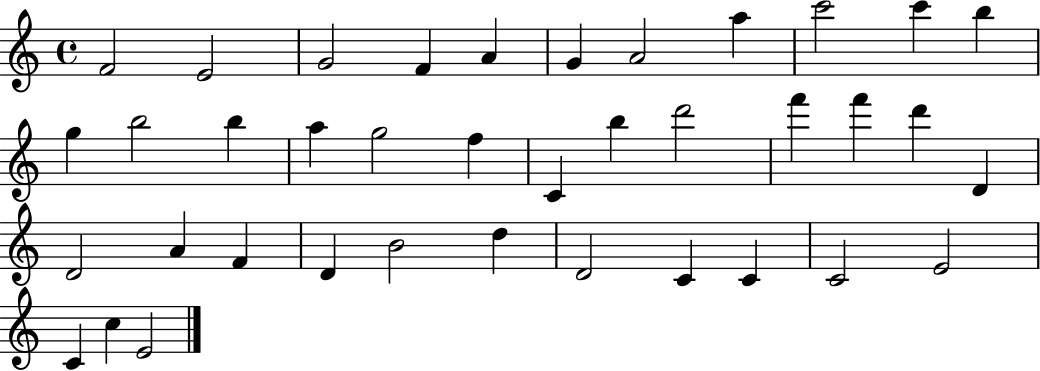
X:1
T:
M:C
L:1/8
K:C
F4 E4 | G4 F2 A2 | G2 A4 a2 | c'4 c'2 b2 |
g2 b4 b2 | a2 g4 f2 | C2 b2 d'4 | f'2 f'2 d'2 D2 |
D4 A2 F2 | D2 B4 d2 | D4 C2 C2 | C4 E4 |
C2 c2 E4 |]